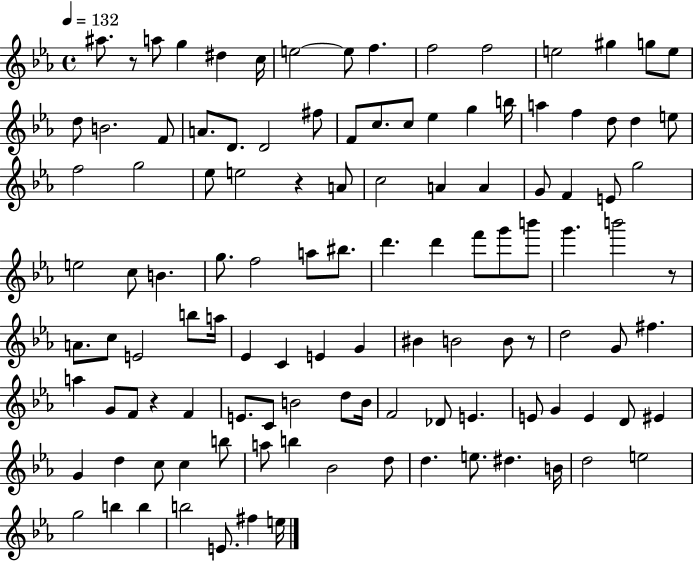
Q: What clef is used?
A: treble